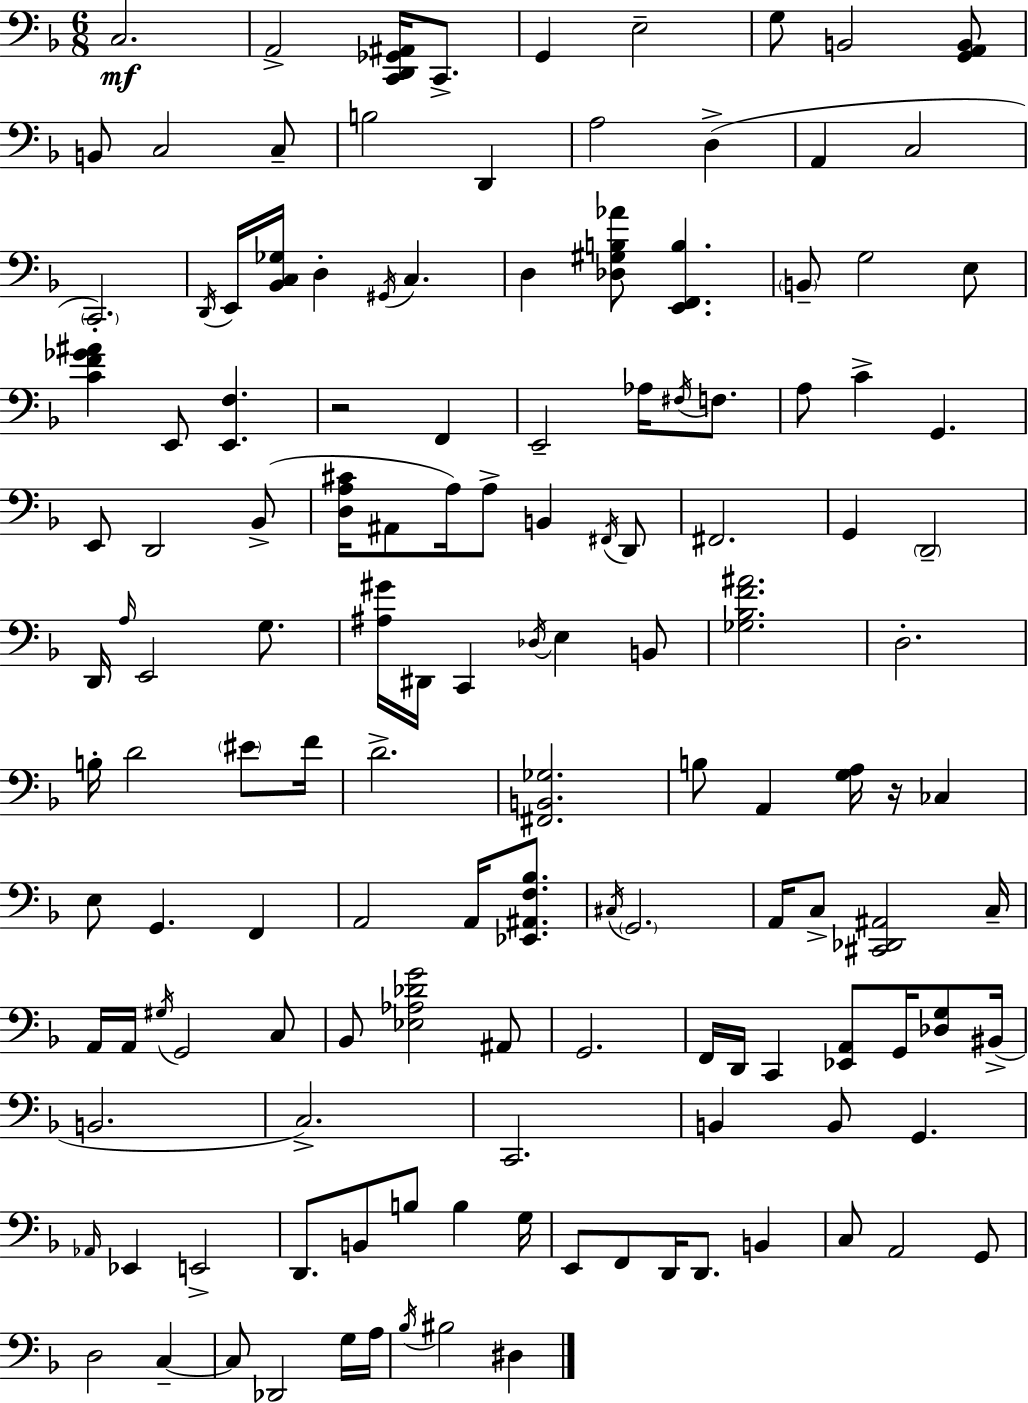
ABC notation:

X:1
T:
M:6/8
L:1/8
K:F clef=bass
!mf!C,6 | !accent!A,,4 [C,,D,,_G,,^A,,]/2 !accent!C,,3/2 | G,,2 !tenuto!E,4 | G, =B,,4 [G,,A,,=B,,] |
=B,, C,4 !tenuto!C, | =B,4 D,,2 | A,4 (!accent!D,2 | A,,2 C,4 |
.C,,6) | {/D,,/2} E,,/2 [B,,C,_G,]/2 .D,2 {/^G,,/2} C,3 | D,2 [_D,^G,=B,_A] [E,,F,,=B,]3 | !tenuto!=B,, G,4 E, |
[CF_G^A]2 E,, [E,,F,]3 | z4 F,,2 | !tenuto!E,,4 _A,/2 {/^F,/2} =F,3/2 | A, !accent!C2 G,,3 |
E,, D,,4 (!accent!B,, | [D,A,^C]/2 ^A,, =A,/2) !accent!=A, =B,,2 {/^F,,/2} D,, | ^F,,6 | G,,2 !tenuto!D,,4 |
D,,/2 {A,/2} E,,4 G,3/2 | [^A,^G]/2 ^D,,/2 C,,2 {/_D,/2} E,2 =B,, | [_G,B,F^A]6 | .D,6 |
.=B,/2 D4 ^E F/2 | !accent!D6 | [^F,,=B,,_G,]6 | =B, A,,2 [G,A,]/2 z/2 _C,2 |
E, G,,3 F,,2 | A,,4 A,,/2 [_E,,^A,,F,B,]3/2 | {/^C,/2} G,,6 | A,,/2 !accent!C, [^C,,_D,,^A,,]4 !tenuto!=C,/2 |
A,,/2 A,,/2 {/^G,/2} =G,,4 C, | B,, [_E,_A,_DG]4 ^A,, | G,,6 | F,,/2 D,,/2 C,,2 [_E,,A,,] G,,/2 [_D,G,] (!accent!^B,,/2 |
=B,,6 | !accent!C,6) | C,,6 | =B,,2 =B,, G,,3 |
{_A,,/2} _E,,2 !accent!=E,,4 | D,,3/2 =B,, =B, =B,2 G,/2 | E,, F,, D,,/2 D,,3/2 =B,,2 | C, A,,4 G,, |
D,4 !tenuto!C,2- | C, _D,,4 G,/2 A,/2 | {/B,/2} ^B,4 ^D,2 |]